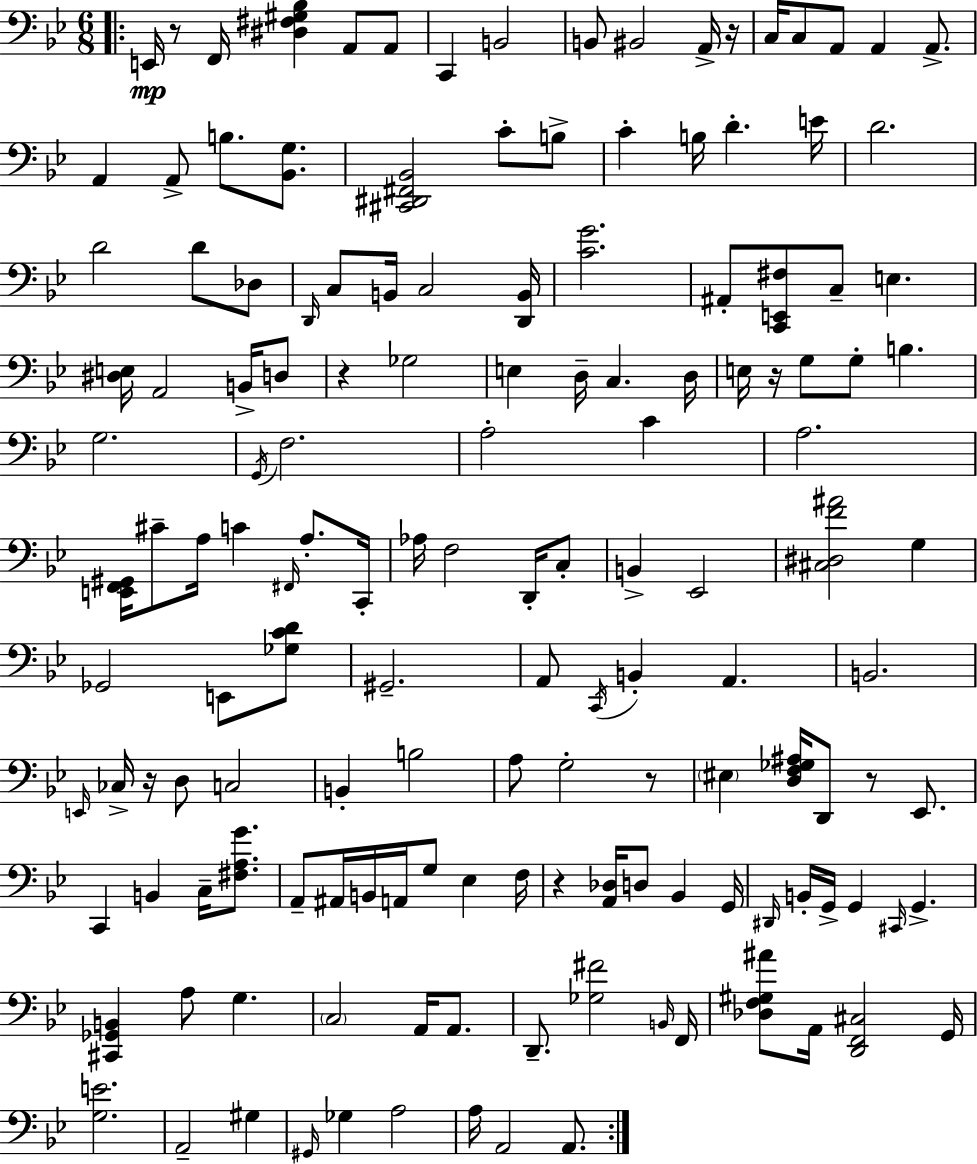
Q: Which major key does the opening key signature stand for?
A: Bb major